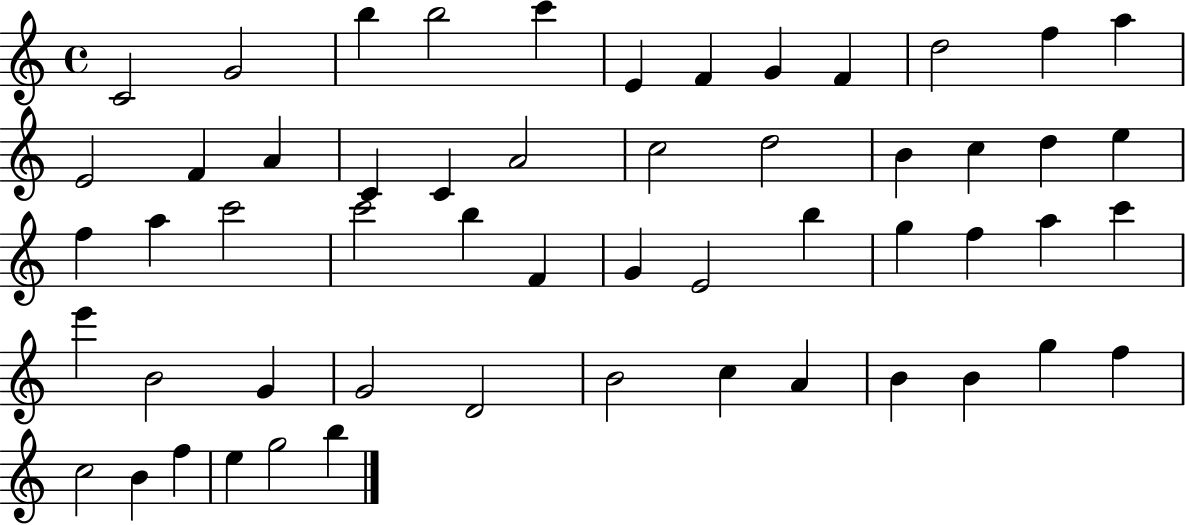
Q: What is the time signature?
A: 4/4